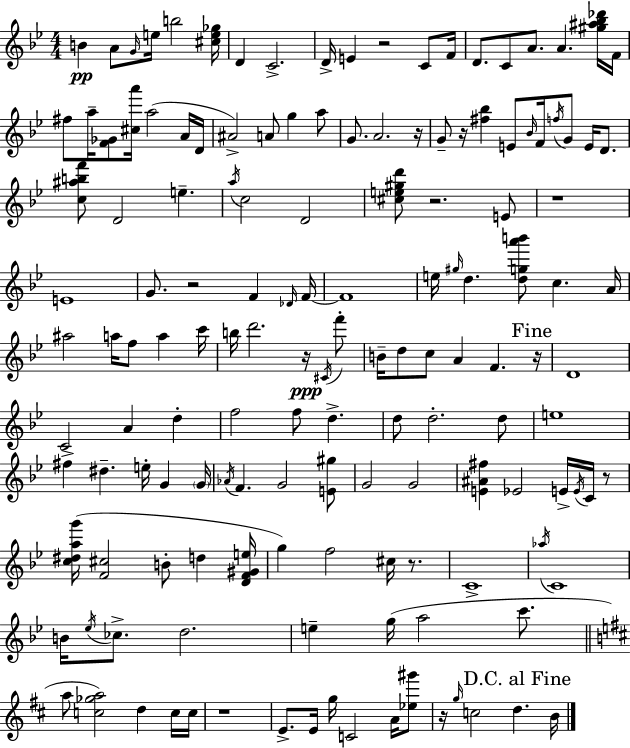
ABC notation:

X:1
T:
M:4/4
L:1/8
K:Gm
!pp!=B2 A {G/2} =e/2 =b4 [^c=e_g]/2 | D2 !accent!C6 | !accent!D/2 =E2 z4 C F/2 | D3/2 C A3/2 A3 [^g^ab_d']/2 F/2 |
^f !tenuto!a/2 [=F_G] [^ca']/2 (a4 A/2 D/2 | !accent!^A4) =A g2 =a | G3/2 A6 z/2 | !tenuto!G z/2 [^fb]2 =E {B/2} =F/2 {/=f/2} G =E/2 D3/2 |
[c^a=bf'] D4 !tenuto!=e3 | {/a/2} c4 D4 | [^c=e^gd'] z6 =E | z8 |
=E8 | G3/2 z4 F2 {_D/2} F/2- | F8 | =e/2 {^g/2} d3 [d=ga'=b'] c3 A/2 |
^a4 =a/2 f =a2 c'/2 | =b/2 d'6 !ppp!z/2 {/^C/2} .f' | !tenuto!=B/2 d c A2 F3 z/2 "^Fine"| D8 |
C4 A2 .d2 | f4 f !accent!d3 | d .d6 d | =e8 |
!accent!^f2 !tenuto!^d3 .=e/2 G2 G/2 | {/_A/2} F3 G4 [=E^g] | G4 G4 | [=E^A^f]2 _E4 !accent!=E/2 {/=E/2} C/2 z |
([c^dag']/2 [F^c]4 .=B =d2 [=DF^G=e]/2 | g2) f4 ^c/2 z3/2 | !accent!C8 | {/_a/2} C8 |
=B/2 {/e/2} !accent!_c3/2 d6 | !tenuto!=e2 (g/2 a4 c'3/2 ||
K:D
a [=c_ga]4) d2 =c/2 =c/2 | z8 | !accent!E3/2 E/2 g/2 =C4 A/2 [_e^g'] | z/2 {g/2} =c4 d3 B/2 "^D.C. al Fine"|]